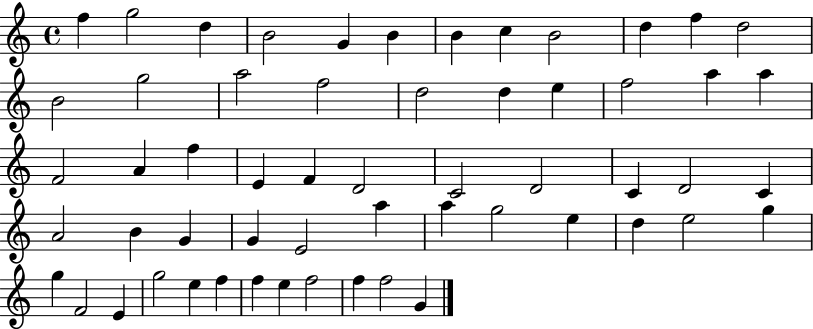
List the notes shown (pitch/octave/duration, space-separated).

F5/q G5/h D5/q B4/h G4/q B4/q B4/q C5/q B4/h D5/q F5/q D5/h B4/h G5/h A5/h F5/h D5/h D5/q E5/q F5/h A5/q A5/q F4/h A4/q F5/q E4/q F4/q D4/h C4/h D4/h C4/q D4/h C4/q A4/h B4/q G4/q G4/q E4/h A5/q A5/q G5/h E5/q D5/q E5/h G5/q G5/q F4/h E4/q G5/h E5/q F5/q F5/q E5/q F5/h F5/q F5/h G4/q